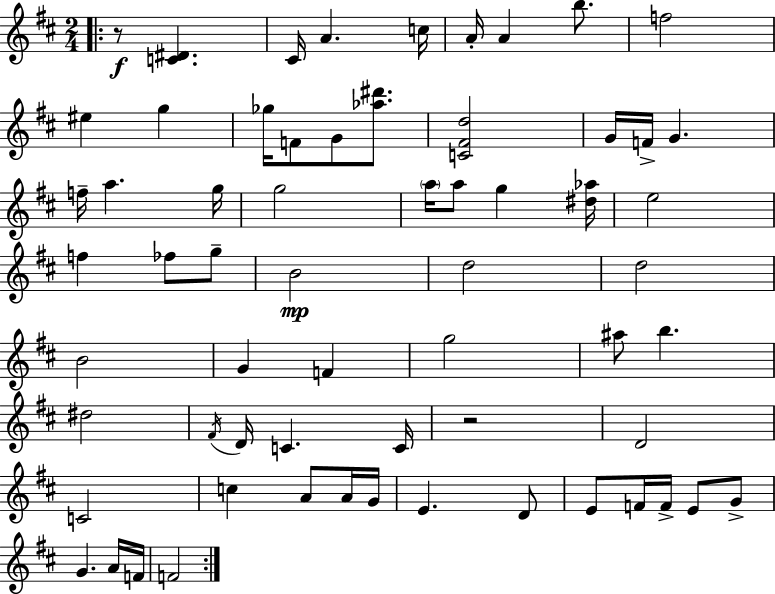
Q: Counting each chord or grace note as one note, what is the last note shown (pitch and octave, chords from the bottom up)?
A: F4